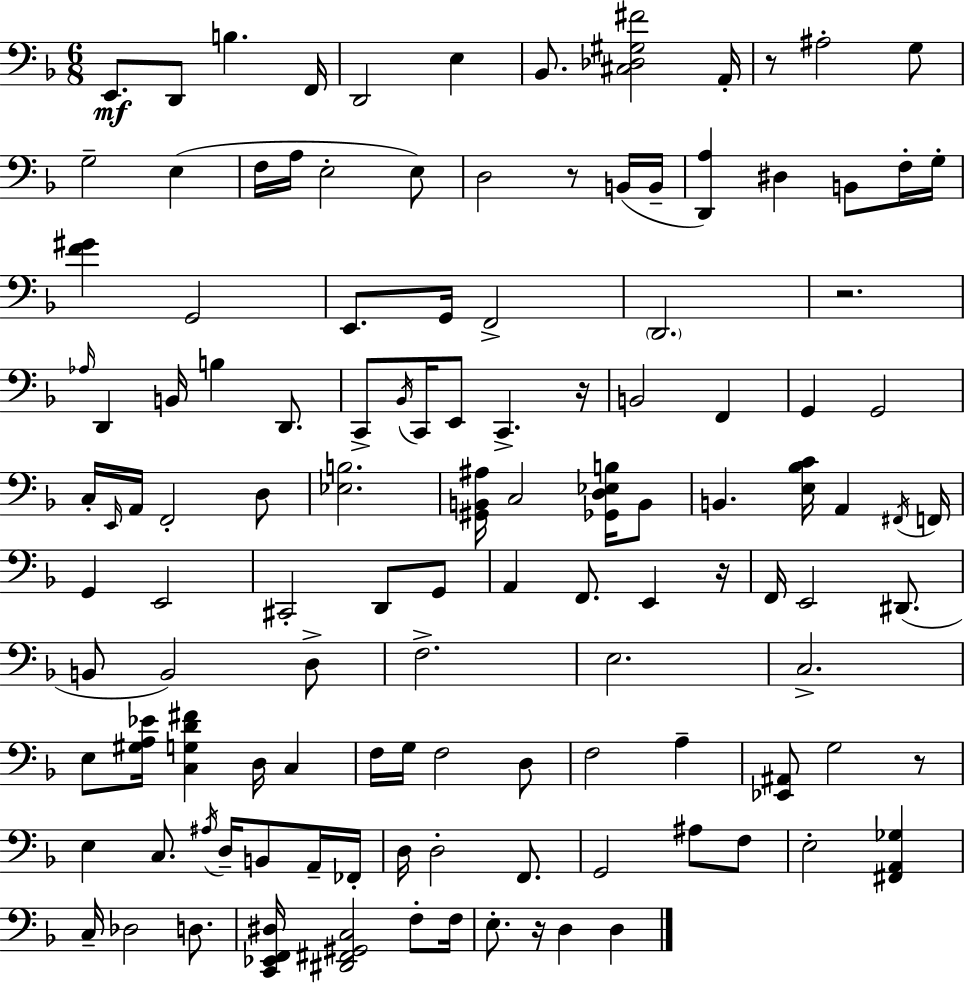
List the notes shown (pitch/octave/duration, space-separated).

E2/e. D2/e B3/q. F2/s D2/h E3/q Bb2/e. [C#3,Db3,G#3,F#4]/h A2/s R/e A#3/h G3/e G3/h E3/q F3/s A3/s E3/h E3/e D3/h R/e B2/s B2/s [D2,A3]/q D#3/q B2/e F3/s G3/s [F4,G#4]/q G2/h E2/e. G2/s F2/h D2/h. R/h. {Ab3/s} D2/q B2/s B3/q D2/e. C2/e {Bb2/s} C2/s E2/e C2/q. R/s B2/h F2/q G2/q G2/h C3/s {E2/s} A2/s F2/h D3/e [Eb3,B3]/h. [G#2,B2,A#3]/s C3/h [Gb2,D3,Eb3,B3]/s B2/e B2/q. [E3,Bb3,C4]/s A2/q {F#2/s} F2/s G2/q E2/h C#2/h D2/e G2/e A2/q F2/e. E2/q R/s F2/s E2/h D#2/e. B2/e B2/h D3/e F3/h. E3/h. C3/h. E3/e [G#3,A3,Eb4]/s [C3,G3,D4,F#4]/q D3/s C3/q F3/s G3/s F3/h D3/e F3/h A3/q [Eb2,A#2]/e G3/h R/e E3/q C3/e. {A#3/s} D3/s B2/e A2/s Fb2/s D3/s D3/h F2/e. G2/h A#3/e F3/e E3/h [F#2,A2,Gb3]/q C3/s Db3/h D3/e. [C2,Eb2,F2,D#3]/s [D#2,F#2,G#2,C3]/h F3/e F3/s E3/e. R/s D3/q D3/q